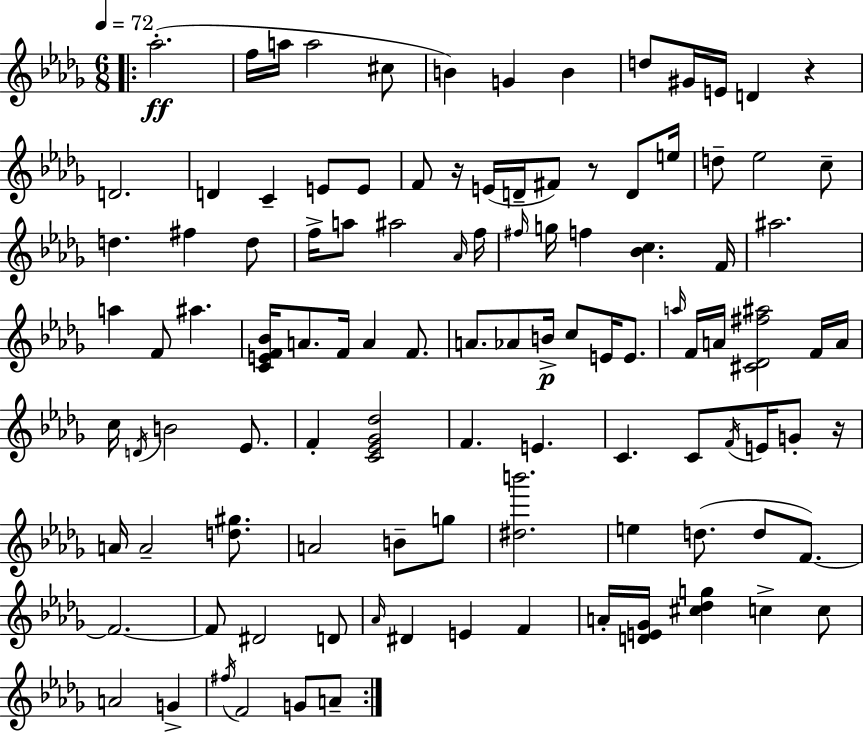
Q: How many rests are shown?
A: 4